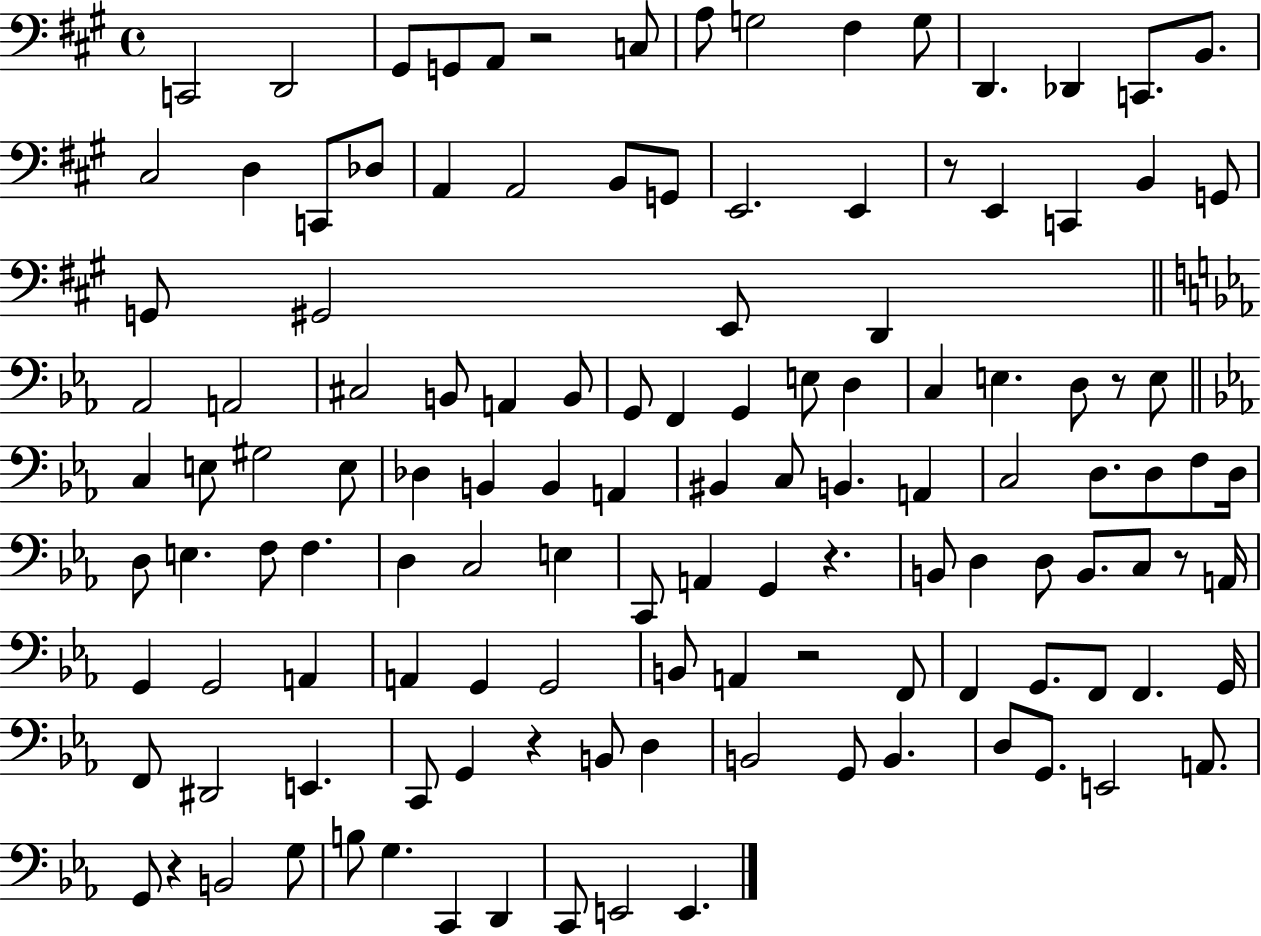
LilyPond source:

{
  \clef bass
  \time 4/4
  \defaultTimeSignature
  \key a \major
  c,2 d,2 | gis,8 g,8 a,8 r2 c8 | a8 g2 fis4 g8 | d,4. des,4 c,8. b,8. | \break cis2 d4 c,8 des8 | a,4 a,2 b,8 g,8 | e,2. e,4 | r8 e,4 c,4 b,4 g,8 | \break g,8 gis,2 e,8 d,4 | \bar "||" \break \key c \minor aes,2 a,2 | cis2 b,8 a,4 b,8 | g,8 f,4 g,4 e8 d4 | c4 e4. d8 r8 e8 | \break \bar "||" \break \key ees \major c4 e8 gis2 e8 | des4 b,4 b,4 a,4 | bis,4 c8 b,4. a,4 | c2 d8. d8 f8 d16 | \break d8 e4. f8 f4. | d4 c2 e4 | c,8 a,4 g,4 r4. | b,8 d4 d8 b,8. c8 r8 a,16 | \break g,4 g,2 a,4 | a,4 g,4 g,2 | b,8 a,4 r2 f,8 | f,4 g,8. f,8 f,4. g,16 | \break f,8 dis,2 e,4. | c,8 g,4 r4 b,8 d4 | b,2 g,8 b,4. | d8 g,8. e,2 a,8. | \break g,8 r4 b,2 g8 | b8 g4. c,4 d,4 | c,8 e,2 e,4. | \bar "|."
}